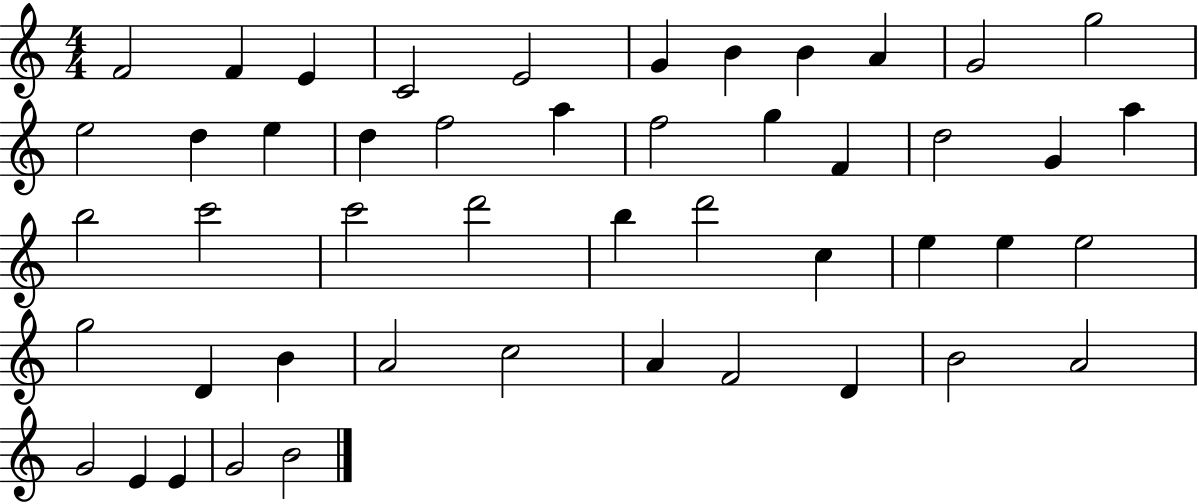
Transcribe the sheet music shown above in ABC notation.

X:1
T:
M:4/4
L:1/8
K:C
F4 F2 E2 | C4 E4 | G2 B2 B2 A2 | G4 g4 |
e4 d2 e2 | d2 f4 a2 | f4 g2 F2 | d4 G2 a2 |
b4 c'4 | c'4 d'4 | b2 d'4 c2 | e2 e2 e4 |
g4 D2 B2 | A4 c4 | A2 F4 D2 | B4 A4 |
G4 E2 E2 | G4 B4 |]